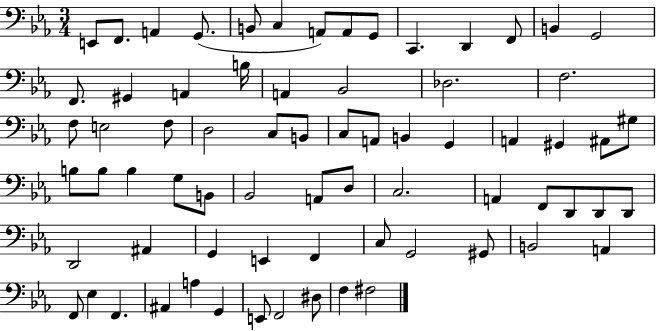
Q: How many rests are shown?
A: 0